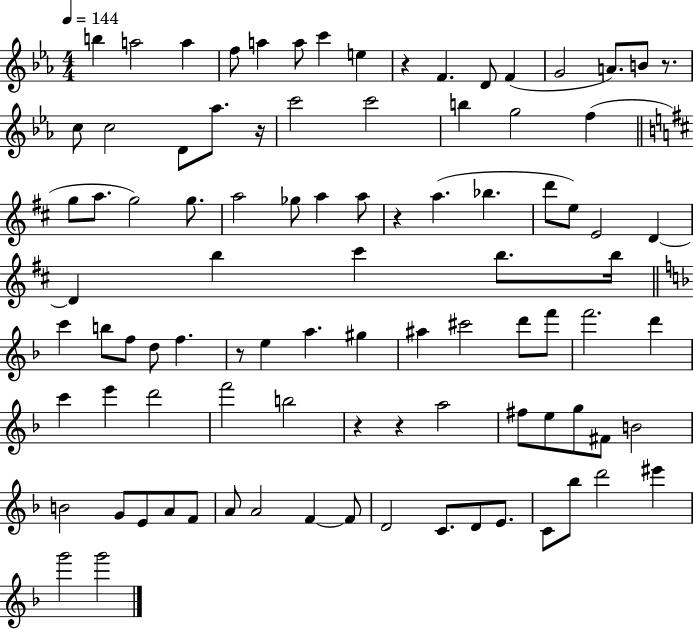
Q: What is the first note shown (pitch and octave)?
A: B5